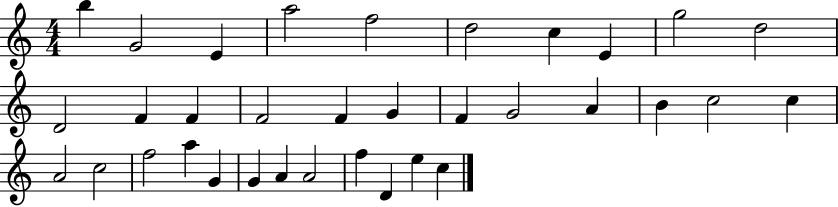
{
  \clef treble
  \numericTimeSignature
  \time 4/4
  \key c \major
  b''4 g'2 e'4 | a''2 f''2 | d''2 c''4 e'4 | g''2 d''2 | \break d'2 f'4 f'4 | f'2 f'4 g'4 | f'4 g'2 a'4 | b'4 c''2 c''4 | \break a'2 c''2 | f''2 a''4 g'4 | g'4 a'4 a'2 | f''4 d'4 e''4 c''4 | \break \bar "|."
}